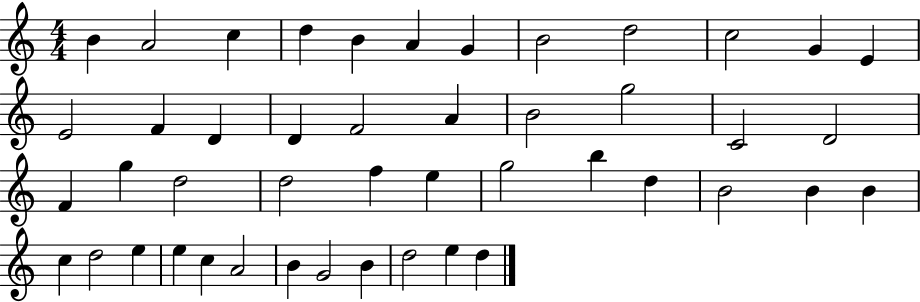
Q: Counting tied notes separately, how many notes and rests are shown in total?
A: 46